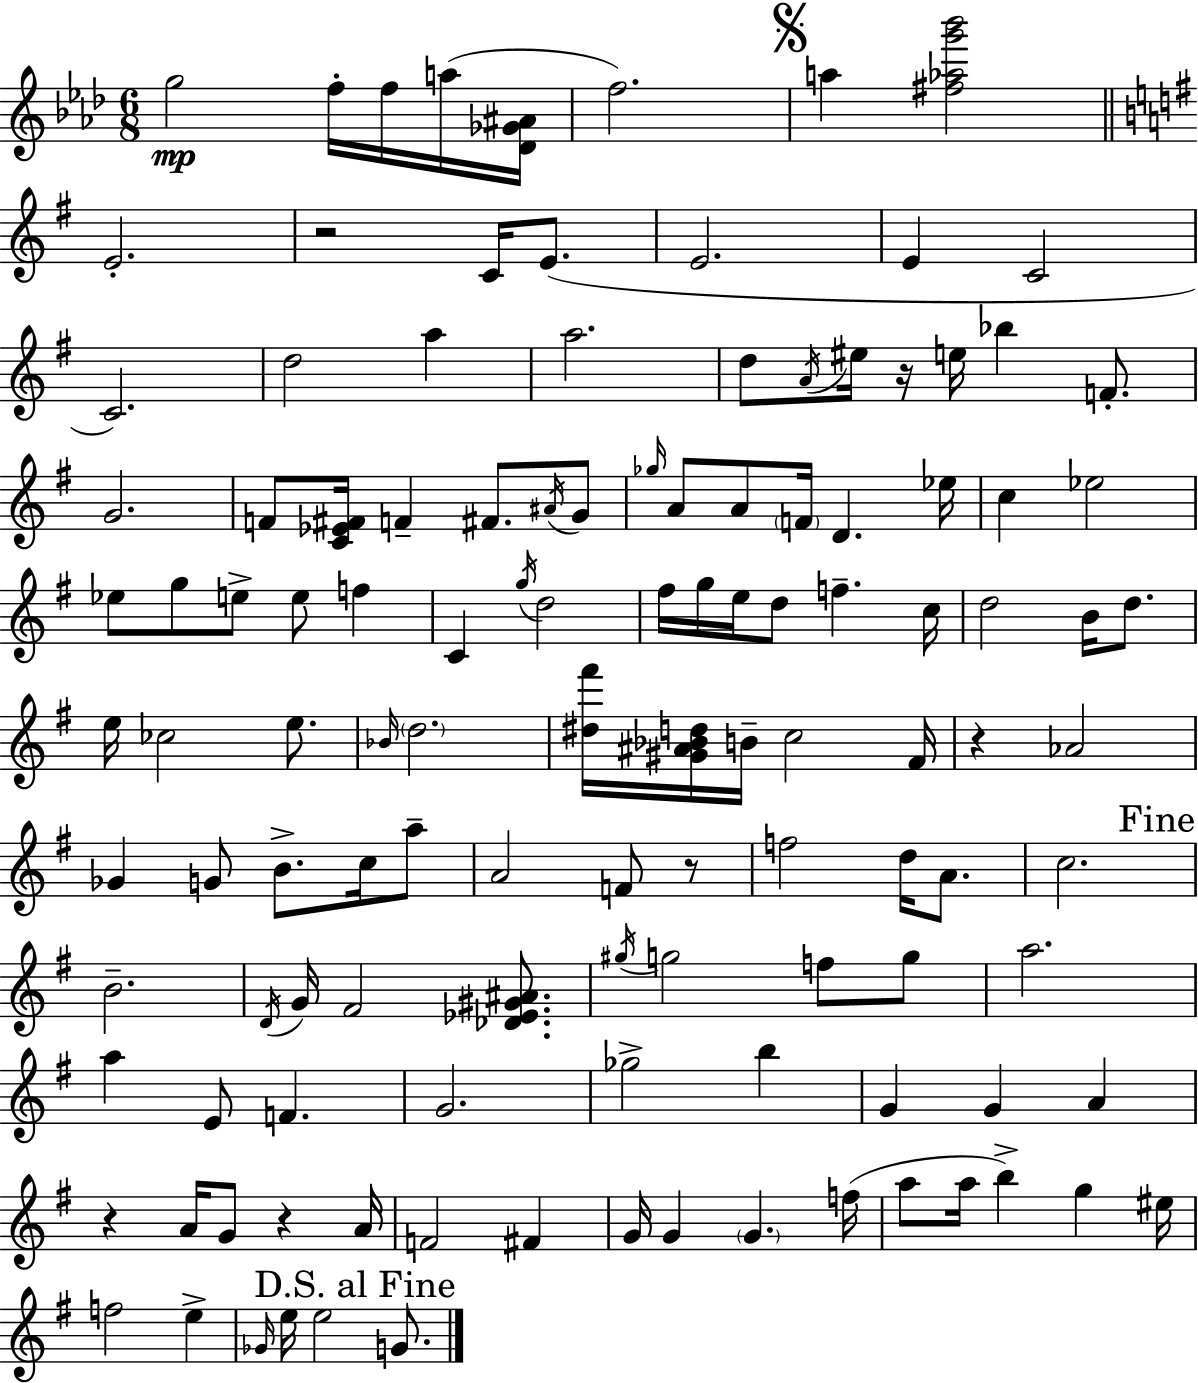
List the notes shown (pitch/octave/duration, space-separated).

G5/h F5/s F5/s A5/s [Db4,Gb4,A#4]/s F5/h. A5/q [F#5,Ab5,G6,Bb6]/h E4/h. R/h C4/s E4/e. E4/h. E4/q C4/h C4/h. D5/h A5/q A5/h. D5/e {A4/s} E#5/s R/s E5/s Bb5/q F4/e. G4/h. F4/e [C4,Eb4,F#4]/s F4/q F#4/e. {A#4/s} G4/e {Gb5/s} A4/e A4/e F4/s D4/q. Eb5/s C5/q Eb5/h Eb5/e G5/e E5/e E5/e F5/q C4/q {G5/s} D5/h F#5/s G5/s E5/s D5/e F5/q. C5/s D5/h B4/s D5/e. E5/s Cb5/h E5/e. {Bb4/s} D5/h. [D#5,F#6]/s [G#4,A#4,Bb4,D5]/s B4/s C5/h F#4/s R/q Ab4/h Gb4/q G4/e B4/e. C5/s A5/e A4/h F4/e R/e F5/h D5/s A4/e. C5/h. B4/h. {D4/s} G4/s F#4/h [Db4,Eb4,G#4,A#4]/e. {G#5/s} G5/h F5/e G5/e A5/h. A5/q E4/e F4/q. G4/h. Gb5/h B5/q G4/q G4/q A4/q R/q A4/s G4/e R/q A4/s F4/h F#4/q G4/s G4/q G4/q. F5/s A5/e A5/s B5/q G5/q E#5/s F5/h E5/q {Gb4/s} E5/s E5/h G4/e.